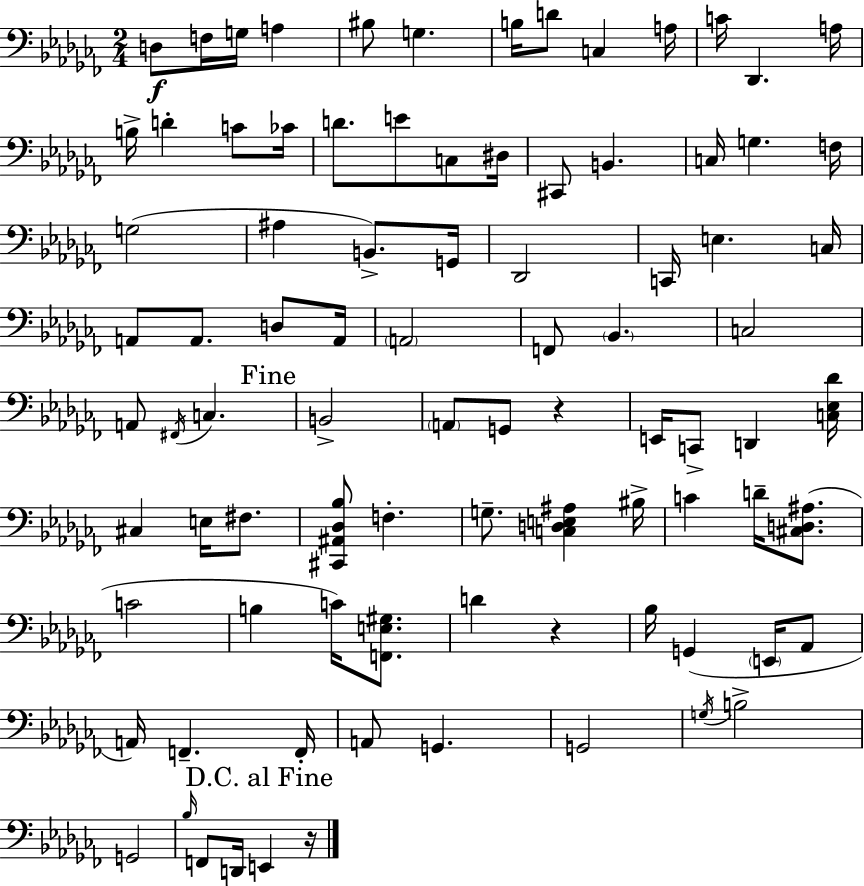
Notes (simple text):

D3/e F3/s G3/s A3/q B#3/e G3/q. B3/s D4/e C3/q A3/s C4/s Db2/q. A3/s B3/s D4/q C4/e Cb4/s D4/e. E4/e C3/e D#3/s C#2/e B2/q. C3/s G3/q. F3/s G3/h A#3/q B2/e. G2/s Db2/h C2/s E3/q. C3/s A2/e A2/e. D3/e A2/s A2/h F2/e Bb2/q. C3/h A2/e {F#2/s} C3/q. B2/h A2/e G2/e R/q E2/s C2/e D2/q [C3,Eb3,Db4]/s C#3/q E3/s F#3/e. [C#2,A#2,Db3,Bb3]/e F3/q. G3/e. [C3,D3,E3,A#3]/q B#3/s C4/q D4/s [C#3,D3,A#3]/e. C4/h B3/q C4/s [F2,E3,G#3]/e. D4/q R/q Bb3/s G2/q E2/s Ab2/e A2/s F2/q. F2/s A2/e G2/q. G2/h {G3/s} B3/h G2/h {Bb3/s} F2/e D2/s E2/q R/s